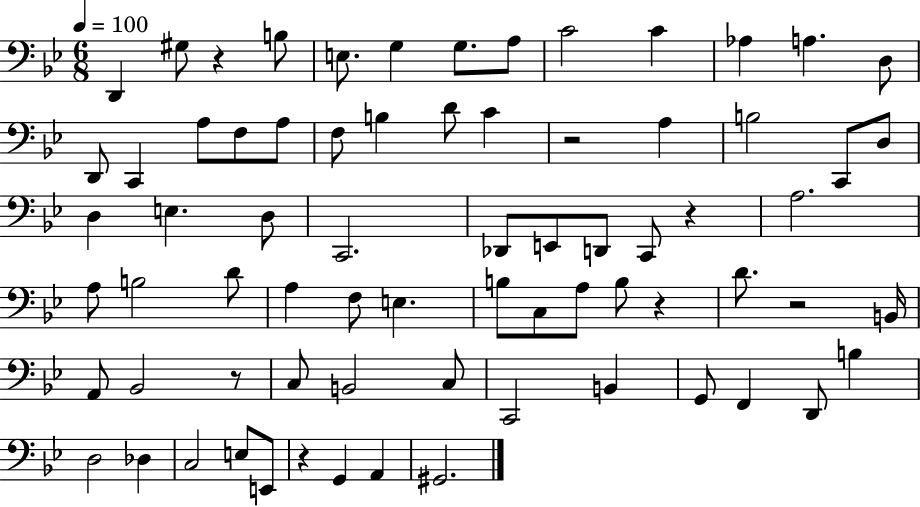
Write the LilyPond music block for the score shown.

{
  \clef bass
  \numericTimeSignature
  \time 6/8
  \key bes \major
  \tempo 4 = 100
  d,4 gis8 r4 b8 | e8. g4 g8. a8 | c'2 c'4 | aes4 a4. d8 | \break d,8 c,4 a8 f8 a8 | f8 b4 d'8 c'4 | r2 a4 | b2 c,8 d8 | \break d4 e4. d8 | c,2. | des,8 e,8 d,8 c,8 r4 | a2. | \break a8 b2 d'8 | a4 f8 e4. | b8 c8 a8 b8 r4 | d'8. r2 b,16 | \break a,8 bes,2 r8 | c8 b,2 c8 | c,2 b,4 | g,8 f,4 d,8 b4 | \break d2 des4 | c2 e8 e,8 | r4 g,4 a,4 | gis,2. | \break \bar "|."
}